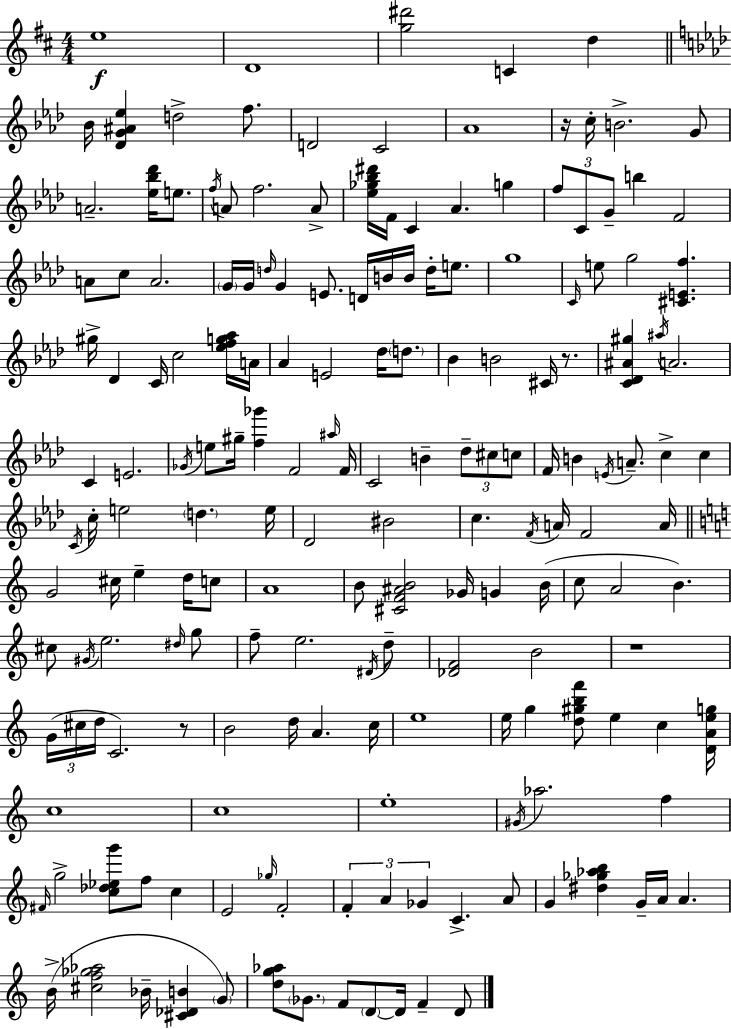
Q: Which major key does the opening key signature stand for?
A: D major